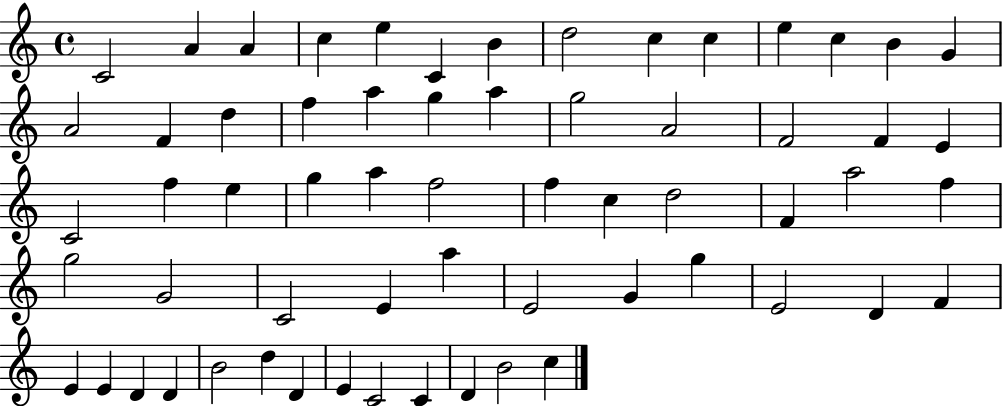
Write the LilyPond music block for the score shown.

{
  \clef treble
  \time 4/4
  \defaultTimeSignature
  \key c \major
  c'2 a'4 a'4 | c''4 e''4 c'4 b'4 | d''2 c''4 c''4 | e''4 c''4 b'4 g'4 | \break a'2 f'4 d''4 | f''4 a''4 g''4 a''4 | g''2 a'2 | f'2 f'4 e'4 | \break c'2 f''4 e''4 | g''4 a''4 f''2 | f''4 c''4 d''2 | f'4 a''2 f''4 | \break g''2 g'2 | c'2 e'4 a''4 | e'2 g'4 g''4 | e'2 d'4 f'4 | \break e'4 e'4 d'4 d'4 | b'2 d''4 d'4 | e'4 c'2 c'4 | d'4 b'2 c''4 | \break \bar "|."
}